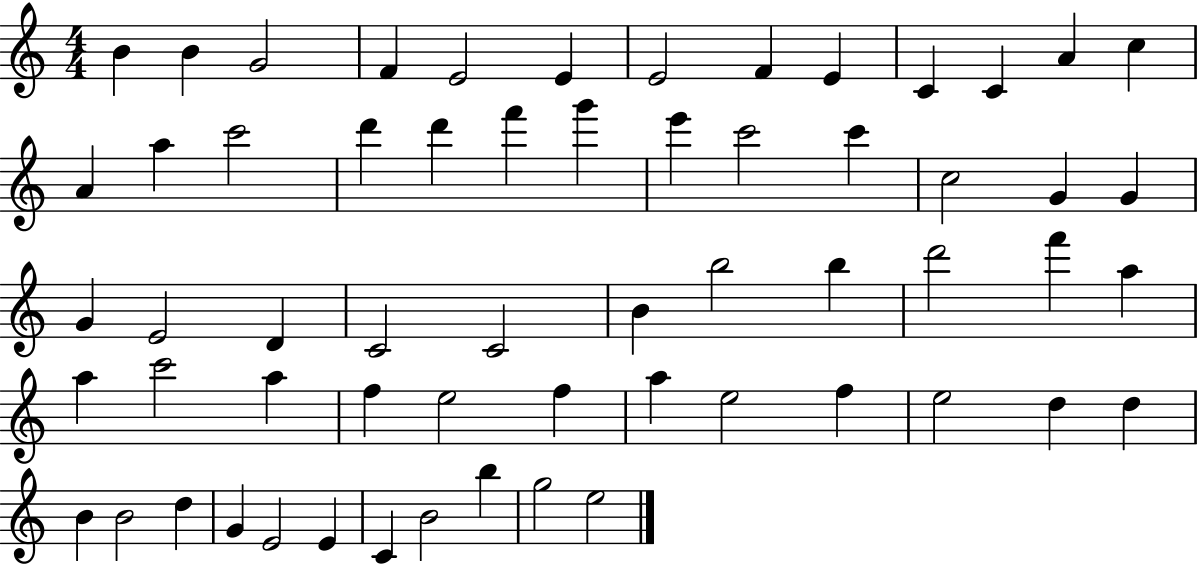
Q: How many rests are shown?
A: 0